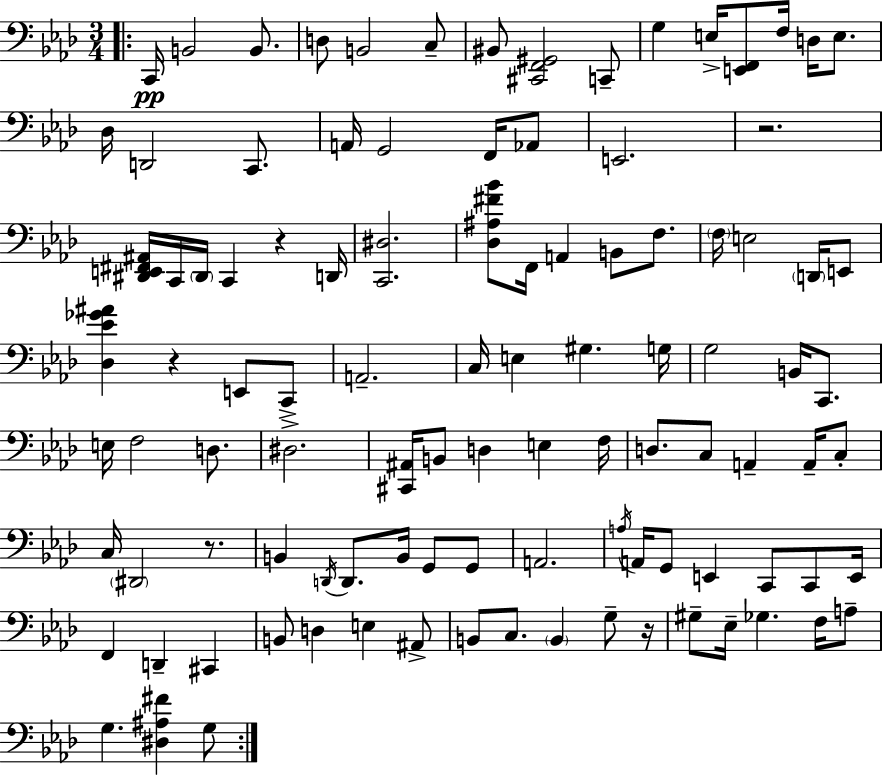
C2/s B2/h B2/e. D3/e B2/h C3/e B#2/e [C#2,F2,G#2]/h C2/e G3/q E3/s [E2,F2]/e F3/s D3/s E3/e. Db3/s D2/h C2/e. A2/s G2/h F2/s Ab2/e E2/h. R/h. [D#2,E2,F#2,A#2]/s C2/s D#2/s C2/q R/q D2/s [C2,D#3]/h. [Db3,A#3,F#4,Bb4]/e F2/s A2/q B2/e F3/e. F3/s E3/h D2/s E2/e [Db3,Eb4,Gb4,A#4]/q R/q E2/e C2/e A2/h. C3/s E3/q G#3/q. G3/s G3/h B2/s C2/e. E3/s F3/h D3/e. D#3/h. [C#2,A#2]/s B2/e D3/q E3/q F3/s D3/e. C3/e A2/q A2/s C3/e C3/s D#2/h R/e. B2/q {D2/s} D2/e. B2/s G2/e G2/e A2/h. {A3/s} A2/s G2/e E2/q C2/e C2/e E2/s F2/q D2/q C#2/q B2/e D3/q E3/q A#2/e B2/e C3/e. B2/q G3/e R/s G#3/e Eb3/s Gb3/q. F3/s A3/e G3/q. [D#3,A#3,F#4]/q G3/e